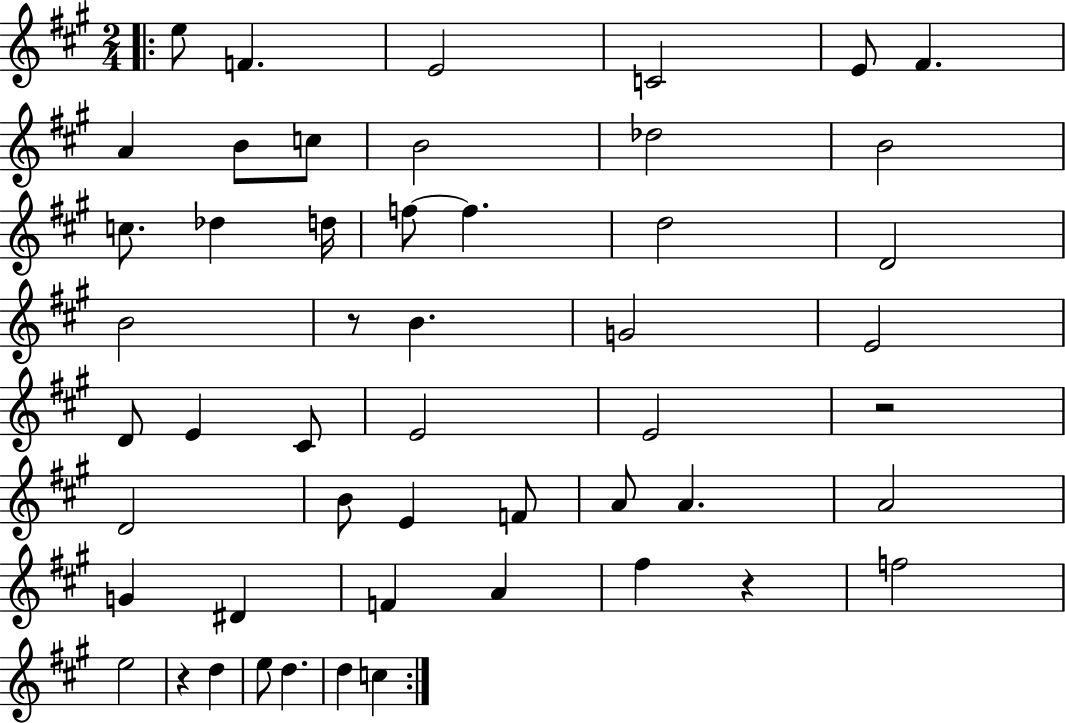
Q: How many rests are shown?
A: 4